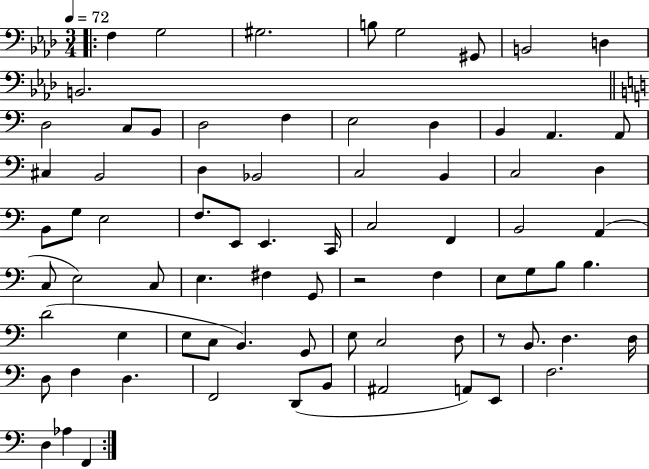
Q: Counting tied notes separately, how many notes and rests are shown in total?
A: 76